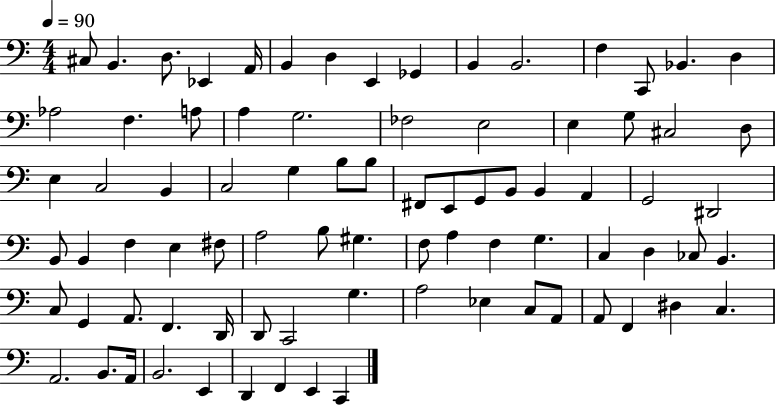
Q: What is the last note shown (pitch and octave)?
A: C2